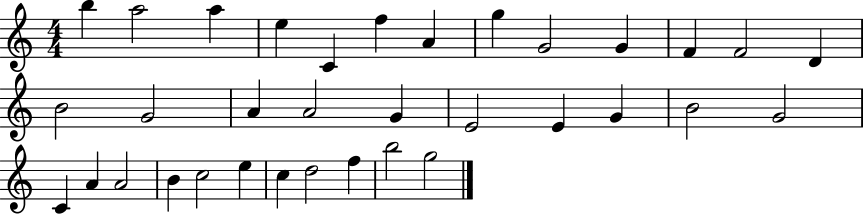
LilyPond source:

{
  \clef treble
  \numericTimeSignature
  \time 4/4
  \key c \major
  b''4 a''2 a''4 | e''4 c'4 f''4 a'4 | g''4 g'2 g'4 | f'4 f'2 d'4 | \break b'2 g'2 | a'4 a'2 g'4 | e'2 e'4 g'4 | b'2 g'2 | \break c'4 a'4 a'2 | b'4 c''2 e''4 | c''4 d''2 f''4 | b''2 g''2 | \break \bar "|."
}